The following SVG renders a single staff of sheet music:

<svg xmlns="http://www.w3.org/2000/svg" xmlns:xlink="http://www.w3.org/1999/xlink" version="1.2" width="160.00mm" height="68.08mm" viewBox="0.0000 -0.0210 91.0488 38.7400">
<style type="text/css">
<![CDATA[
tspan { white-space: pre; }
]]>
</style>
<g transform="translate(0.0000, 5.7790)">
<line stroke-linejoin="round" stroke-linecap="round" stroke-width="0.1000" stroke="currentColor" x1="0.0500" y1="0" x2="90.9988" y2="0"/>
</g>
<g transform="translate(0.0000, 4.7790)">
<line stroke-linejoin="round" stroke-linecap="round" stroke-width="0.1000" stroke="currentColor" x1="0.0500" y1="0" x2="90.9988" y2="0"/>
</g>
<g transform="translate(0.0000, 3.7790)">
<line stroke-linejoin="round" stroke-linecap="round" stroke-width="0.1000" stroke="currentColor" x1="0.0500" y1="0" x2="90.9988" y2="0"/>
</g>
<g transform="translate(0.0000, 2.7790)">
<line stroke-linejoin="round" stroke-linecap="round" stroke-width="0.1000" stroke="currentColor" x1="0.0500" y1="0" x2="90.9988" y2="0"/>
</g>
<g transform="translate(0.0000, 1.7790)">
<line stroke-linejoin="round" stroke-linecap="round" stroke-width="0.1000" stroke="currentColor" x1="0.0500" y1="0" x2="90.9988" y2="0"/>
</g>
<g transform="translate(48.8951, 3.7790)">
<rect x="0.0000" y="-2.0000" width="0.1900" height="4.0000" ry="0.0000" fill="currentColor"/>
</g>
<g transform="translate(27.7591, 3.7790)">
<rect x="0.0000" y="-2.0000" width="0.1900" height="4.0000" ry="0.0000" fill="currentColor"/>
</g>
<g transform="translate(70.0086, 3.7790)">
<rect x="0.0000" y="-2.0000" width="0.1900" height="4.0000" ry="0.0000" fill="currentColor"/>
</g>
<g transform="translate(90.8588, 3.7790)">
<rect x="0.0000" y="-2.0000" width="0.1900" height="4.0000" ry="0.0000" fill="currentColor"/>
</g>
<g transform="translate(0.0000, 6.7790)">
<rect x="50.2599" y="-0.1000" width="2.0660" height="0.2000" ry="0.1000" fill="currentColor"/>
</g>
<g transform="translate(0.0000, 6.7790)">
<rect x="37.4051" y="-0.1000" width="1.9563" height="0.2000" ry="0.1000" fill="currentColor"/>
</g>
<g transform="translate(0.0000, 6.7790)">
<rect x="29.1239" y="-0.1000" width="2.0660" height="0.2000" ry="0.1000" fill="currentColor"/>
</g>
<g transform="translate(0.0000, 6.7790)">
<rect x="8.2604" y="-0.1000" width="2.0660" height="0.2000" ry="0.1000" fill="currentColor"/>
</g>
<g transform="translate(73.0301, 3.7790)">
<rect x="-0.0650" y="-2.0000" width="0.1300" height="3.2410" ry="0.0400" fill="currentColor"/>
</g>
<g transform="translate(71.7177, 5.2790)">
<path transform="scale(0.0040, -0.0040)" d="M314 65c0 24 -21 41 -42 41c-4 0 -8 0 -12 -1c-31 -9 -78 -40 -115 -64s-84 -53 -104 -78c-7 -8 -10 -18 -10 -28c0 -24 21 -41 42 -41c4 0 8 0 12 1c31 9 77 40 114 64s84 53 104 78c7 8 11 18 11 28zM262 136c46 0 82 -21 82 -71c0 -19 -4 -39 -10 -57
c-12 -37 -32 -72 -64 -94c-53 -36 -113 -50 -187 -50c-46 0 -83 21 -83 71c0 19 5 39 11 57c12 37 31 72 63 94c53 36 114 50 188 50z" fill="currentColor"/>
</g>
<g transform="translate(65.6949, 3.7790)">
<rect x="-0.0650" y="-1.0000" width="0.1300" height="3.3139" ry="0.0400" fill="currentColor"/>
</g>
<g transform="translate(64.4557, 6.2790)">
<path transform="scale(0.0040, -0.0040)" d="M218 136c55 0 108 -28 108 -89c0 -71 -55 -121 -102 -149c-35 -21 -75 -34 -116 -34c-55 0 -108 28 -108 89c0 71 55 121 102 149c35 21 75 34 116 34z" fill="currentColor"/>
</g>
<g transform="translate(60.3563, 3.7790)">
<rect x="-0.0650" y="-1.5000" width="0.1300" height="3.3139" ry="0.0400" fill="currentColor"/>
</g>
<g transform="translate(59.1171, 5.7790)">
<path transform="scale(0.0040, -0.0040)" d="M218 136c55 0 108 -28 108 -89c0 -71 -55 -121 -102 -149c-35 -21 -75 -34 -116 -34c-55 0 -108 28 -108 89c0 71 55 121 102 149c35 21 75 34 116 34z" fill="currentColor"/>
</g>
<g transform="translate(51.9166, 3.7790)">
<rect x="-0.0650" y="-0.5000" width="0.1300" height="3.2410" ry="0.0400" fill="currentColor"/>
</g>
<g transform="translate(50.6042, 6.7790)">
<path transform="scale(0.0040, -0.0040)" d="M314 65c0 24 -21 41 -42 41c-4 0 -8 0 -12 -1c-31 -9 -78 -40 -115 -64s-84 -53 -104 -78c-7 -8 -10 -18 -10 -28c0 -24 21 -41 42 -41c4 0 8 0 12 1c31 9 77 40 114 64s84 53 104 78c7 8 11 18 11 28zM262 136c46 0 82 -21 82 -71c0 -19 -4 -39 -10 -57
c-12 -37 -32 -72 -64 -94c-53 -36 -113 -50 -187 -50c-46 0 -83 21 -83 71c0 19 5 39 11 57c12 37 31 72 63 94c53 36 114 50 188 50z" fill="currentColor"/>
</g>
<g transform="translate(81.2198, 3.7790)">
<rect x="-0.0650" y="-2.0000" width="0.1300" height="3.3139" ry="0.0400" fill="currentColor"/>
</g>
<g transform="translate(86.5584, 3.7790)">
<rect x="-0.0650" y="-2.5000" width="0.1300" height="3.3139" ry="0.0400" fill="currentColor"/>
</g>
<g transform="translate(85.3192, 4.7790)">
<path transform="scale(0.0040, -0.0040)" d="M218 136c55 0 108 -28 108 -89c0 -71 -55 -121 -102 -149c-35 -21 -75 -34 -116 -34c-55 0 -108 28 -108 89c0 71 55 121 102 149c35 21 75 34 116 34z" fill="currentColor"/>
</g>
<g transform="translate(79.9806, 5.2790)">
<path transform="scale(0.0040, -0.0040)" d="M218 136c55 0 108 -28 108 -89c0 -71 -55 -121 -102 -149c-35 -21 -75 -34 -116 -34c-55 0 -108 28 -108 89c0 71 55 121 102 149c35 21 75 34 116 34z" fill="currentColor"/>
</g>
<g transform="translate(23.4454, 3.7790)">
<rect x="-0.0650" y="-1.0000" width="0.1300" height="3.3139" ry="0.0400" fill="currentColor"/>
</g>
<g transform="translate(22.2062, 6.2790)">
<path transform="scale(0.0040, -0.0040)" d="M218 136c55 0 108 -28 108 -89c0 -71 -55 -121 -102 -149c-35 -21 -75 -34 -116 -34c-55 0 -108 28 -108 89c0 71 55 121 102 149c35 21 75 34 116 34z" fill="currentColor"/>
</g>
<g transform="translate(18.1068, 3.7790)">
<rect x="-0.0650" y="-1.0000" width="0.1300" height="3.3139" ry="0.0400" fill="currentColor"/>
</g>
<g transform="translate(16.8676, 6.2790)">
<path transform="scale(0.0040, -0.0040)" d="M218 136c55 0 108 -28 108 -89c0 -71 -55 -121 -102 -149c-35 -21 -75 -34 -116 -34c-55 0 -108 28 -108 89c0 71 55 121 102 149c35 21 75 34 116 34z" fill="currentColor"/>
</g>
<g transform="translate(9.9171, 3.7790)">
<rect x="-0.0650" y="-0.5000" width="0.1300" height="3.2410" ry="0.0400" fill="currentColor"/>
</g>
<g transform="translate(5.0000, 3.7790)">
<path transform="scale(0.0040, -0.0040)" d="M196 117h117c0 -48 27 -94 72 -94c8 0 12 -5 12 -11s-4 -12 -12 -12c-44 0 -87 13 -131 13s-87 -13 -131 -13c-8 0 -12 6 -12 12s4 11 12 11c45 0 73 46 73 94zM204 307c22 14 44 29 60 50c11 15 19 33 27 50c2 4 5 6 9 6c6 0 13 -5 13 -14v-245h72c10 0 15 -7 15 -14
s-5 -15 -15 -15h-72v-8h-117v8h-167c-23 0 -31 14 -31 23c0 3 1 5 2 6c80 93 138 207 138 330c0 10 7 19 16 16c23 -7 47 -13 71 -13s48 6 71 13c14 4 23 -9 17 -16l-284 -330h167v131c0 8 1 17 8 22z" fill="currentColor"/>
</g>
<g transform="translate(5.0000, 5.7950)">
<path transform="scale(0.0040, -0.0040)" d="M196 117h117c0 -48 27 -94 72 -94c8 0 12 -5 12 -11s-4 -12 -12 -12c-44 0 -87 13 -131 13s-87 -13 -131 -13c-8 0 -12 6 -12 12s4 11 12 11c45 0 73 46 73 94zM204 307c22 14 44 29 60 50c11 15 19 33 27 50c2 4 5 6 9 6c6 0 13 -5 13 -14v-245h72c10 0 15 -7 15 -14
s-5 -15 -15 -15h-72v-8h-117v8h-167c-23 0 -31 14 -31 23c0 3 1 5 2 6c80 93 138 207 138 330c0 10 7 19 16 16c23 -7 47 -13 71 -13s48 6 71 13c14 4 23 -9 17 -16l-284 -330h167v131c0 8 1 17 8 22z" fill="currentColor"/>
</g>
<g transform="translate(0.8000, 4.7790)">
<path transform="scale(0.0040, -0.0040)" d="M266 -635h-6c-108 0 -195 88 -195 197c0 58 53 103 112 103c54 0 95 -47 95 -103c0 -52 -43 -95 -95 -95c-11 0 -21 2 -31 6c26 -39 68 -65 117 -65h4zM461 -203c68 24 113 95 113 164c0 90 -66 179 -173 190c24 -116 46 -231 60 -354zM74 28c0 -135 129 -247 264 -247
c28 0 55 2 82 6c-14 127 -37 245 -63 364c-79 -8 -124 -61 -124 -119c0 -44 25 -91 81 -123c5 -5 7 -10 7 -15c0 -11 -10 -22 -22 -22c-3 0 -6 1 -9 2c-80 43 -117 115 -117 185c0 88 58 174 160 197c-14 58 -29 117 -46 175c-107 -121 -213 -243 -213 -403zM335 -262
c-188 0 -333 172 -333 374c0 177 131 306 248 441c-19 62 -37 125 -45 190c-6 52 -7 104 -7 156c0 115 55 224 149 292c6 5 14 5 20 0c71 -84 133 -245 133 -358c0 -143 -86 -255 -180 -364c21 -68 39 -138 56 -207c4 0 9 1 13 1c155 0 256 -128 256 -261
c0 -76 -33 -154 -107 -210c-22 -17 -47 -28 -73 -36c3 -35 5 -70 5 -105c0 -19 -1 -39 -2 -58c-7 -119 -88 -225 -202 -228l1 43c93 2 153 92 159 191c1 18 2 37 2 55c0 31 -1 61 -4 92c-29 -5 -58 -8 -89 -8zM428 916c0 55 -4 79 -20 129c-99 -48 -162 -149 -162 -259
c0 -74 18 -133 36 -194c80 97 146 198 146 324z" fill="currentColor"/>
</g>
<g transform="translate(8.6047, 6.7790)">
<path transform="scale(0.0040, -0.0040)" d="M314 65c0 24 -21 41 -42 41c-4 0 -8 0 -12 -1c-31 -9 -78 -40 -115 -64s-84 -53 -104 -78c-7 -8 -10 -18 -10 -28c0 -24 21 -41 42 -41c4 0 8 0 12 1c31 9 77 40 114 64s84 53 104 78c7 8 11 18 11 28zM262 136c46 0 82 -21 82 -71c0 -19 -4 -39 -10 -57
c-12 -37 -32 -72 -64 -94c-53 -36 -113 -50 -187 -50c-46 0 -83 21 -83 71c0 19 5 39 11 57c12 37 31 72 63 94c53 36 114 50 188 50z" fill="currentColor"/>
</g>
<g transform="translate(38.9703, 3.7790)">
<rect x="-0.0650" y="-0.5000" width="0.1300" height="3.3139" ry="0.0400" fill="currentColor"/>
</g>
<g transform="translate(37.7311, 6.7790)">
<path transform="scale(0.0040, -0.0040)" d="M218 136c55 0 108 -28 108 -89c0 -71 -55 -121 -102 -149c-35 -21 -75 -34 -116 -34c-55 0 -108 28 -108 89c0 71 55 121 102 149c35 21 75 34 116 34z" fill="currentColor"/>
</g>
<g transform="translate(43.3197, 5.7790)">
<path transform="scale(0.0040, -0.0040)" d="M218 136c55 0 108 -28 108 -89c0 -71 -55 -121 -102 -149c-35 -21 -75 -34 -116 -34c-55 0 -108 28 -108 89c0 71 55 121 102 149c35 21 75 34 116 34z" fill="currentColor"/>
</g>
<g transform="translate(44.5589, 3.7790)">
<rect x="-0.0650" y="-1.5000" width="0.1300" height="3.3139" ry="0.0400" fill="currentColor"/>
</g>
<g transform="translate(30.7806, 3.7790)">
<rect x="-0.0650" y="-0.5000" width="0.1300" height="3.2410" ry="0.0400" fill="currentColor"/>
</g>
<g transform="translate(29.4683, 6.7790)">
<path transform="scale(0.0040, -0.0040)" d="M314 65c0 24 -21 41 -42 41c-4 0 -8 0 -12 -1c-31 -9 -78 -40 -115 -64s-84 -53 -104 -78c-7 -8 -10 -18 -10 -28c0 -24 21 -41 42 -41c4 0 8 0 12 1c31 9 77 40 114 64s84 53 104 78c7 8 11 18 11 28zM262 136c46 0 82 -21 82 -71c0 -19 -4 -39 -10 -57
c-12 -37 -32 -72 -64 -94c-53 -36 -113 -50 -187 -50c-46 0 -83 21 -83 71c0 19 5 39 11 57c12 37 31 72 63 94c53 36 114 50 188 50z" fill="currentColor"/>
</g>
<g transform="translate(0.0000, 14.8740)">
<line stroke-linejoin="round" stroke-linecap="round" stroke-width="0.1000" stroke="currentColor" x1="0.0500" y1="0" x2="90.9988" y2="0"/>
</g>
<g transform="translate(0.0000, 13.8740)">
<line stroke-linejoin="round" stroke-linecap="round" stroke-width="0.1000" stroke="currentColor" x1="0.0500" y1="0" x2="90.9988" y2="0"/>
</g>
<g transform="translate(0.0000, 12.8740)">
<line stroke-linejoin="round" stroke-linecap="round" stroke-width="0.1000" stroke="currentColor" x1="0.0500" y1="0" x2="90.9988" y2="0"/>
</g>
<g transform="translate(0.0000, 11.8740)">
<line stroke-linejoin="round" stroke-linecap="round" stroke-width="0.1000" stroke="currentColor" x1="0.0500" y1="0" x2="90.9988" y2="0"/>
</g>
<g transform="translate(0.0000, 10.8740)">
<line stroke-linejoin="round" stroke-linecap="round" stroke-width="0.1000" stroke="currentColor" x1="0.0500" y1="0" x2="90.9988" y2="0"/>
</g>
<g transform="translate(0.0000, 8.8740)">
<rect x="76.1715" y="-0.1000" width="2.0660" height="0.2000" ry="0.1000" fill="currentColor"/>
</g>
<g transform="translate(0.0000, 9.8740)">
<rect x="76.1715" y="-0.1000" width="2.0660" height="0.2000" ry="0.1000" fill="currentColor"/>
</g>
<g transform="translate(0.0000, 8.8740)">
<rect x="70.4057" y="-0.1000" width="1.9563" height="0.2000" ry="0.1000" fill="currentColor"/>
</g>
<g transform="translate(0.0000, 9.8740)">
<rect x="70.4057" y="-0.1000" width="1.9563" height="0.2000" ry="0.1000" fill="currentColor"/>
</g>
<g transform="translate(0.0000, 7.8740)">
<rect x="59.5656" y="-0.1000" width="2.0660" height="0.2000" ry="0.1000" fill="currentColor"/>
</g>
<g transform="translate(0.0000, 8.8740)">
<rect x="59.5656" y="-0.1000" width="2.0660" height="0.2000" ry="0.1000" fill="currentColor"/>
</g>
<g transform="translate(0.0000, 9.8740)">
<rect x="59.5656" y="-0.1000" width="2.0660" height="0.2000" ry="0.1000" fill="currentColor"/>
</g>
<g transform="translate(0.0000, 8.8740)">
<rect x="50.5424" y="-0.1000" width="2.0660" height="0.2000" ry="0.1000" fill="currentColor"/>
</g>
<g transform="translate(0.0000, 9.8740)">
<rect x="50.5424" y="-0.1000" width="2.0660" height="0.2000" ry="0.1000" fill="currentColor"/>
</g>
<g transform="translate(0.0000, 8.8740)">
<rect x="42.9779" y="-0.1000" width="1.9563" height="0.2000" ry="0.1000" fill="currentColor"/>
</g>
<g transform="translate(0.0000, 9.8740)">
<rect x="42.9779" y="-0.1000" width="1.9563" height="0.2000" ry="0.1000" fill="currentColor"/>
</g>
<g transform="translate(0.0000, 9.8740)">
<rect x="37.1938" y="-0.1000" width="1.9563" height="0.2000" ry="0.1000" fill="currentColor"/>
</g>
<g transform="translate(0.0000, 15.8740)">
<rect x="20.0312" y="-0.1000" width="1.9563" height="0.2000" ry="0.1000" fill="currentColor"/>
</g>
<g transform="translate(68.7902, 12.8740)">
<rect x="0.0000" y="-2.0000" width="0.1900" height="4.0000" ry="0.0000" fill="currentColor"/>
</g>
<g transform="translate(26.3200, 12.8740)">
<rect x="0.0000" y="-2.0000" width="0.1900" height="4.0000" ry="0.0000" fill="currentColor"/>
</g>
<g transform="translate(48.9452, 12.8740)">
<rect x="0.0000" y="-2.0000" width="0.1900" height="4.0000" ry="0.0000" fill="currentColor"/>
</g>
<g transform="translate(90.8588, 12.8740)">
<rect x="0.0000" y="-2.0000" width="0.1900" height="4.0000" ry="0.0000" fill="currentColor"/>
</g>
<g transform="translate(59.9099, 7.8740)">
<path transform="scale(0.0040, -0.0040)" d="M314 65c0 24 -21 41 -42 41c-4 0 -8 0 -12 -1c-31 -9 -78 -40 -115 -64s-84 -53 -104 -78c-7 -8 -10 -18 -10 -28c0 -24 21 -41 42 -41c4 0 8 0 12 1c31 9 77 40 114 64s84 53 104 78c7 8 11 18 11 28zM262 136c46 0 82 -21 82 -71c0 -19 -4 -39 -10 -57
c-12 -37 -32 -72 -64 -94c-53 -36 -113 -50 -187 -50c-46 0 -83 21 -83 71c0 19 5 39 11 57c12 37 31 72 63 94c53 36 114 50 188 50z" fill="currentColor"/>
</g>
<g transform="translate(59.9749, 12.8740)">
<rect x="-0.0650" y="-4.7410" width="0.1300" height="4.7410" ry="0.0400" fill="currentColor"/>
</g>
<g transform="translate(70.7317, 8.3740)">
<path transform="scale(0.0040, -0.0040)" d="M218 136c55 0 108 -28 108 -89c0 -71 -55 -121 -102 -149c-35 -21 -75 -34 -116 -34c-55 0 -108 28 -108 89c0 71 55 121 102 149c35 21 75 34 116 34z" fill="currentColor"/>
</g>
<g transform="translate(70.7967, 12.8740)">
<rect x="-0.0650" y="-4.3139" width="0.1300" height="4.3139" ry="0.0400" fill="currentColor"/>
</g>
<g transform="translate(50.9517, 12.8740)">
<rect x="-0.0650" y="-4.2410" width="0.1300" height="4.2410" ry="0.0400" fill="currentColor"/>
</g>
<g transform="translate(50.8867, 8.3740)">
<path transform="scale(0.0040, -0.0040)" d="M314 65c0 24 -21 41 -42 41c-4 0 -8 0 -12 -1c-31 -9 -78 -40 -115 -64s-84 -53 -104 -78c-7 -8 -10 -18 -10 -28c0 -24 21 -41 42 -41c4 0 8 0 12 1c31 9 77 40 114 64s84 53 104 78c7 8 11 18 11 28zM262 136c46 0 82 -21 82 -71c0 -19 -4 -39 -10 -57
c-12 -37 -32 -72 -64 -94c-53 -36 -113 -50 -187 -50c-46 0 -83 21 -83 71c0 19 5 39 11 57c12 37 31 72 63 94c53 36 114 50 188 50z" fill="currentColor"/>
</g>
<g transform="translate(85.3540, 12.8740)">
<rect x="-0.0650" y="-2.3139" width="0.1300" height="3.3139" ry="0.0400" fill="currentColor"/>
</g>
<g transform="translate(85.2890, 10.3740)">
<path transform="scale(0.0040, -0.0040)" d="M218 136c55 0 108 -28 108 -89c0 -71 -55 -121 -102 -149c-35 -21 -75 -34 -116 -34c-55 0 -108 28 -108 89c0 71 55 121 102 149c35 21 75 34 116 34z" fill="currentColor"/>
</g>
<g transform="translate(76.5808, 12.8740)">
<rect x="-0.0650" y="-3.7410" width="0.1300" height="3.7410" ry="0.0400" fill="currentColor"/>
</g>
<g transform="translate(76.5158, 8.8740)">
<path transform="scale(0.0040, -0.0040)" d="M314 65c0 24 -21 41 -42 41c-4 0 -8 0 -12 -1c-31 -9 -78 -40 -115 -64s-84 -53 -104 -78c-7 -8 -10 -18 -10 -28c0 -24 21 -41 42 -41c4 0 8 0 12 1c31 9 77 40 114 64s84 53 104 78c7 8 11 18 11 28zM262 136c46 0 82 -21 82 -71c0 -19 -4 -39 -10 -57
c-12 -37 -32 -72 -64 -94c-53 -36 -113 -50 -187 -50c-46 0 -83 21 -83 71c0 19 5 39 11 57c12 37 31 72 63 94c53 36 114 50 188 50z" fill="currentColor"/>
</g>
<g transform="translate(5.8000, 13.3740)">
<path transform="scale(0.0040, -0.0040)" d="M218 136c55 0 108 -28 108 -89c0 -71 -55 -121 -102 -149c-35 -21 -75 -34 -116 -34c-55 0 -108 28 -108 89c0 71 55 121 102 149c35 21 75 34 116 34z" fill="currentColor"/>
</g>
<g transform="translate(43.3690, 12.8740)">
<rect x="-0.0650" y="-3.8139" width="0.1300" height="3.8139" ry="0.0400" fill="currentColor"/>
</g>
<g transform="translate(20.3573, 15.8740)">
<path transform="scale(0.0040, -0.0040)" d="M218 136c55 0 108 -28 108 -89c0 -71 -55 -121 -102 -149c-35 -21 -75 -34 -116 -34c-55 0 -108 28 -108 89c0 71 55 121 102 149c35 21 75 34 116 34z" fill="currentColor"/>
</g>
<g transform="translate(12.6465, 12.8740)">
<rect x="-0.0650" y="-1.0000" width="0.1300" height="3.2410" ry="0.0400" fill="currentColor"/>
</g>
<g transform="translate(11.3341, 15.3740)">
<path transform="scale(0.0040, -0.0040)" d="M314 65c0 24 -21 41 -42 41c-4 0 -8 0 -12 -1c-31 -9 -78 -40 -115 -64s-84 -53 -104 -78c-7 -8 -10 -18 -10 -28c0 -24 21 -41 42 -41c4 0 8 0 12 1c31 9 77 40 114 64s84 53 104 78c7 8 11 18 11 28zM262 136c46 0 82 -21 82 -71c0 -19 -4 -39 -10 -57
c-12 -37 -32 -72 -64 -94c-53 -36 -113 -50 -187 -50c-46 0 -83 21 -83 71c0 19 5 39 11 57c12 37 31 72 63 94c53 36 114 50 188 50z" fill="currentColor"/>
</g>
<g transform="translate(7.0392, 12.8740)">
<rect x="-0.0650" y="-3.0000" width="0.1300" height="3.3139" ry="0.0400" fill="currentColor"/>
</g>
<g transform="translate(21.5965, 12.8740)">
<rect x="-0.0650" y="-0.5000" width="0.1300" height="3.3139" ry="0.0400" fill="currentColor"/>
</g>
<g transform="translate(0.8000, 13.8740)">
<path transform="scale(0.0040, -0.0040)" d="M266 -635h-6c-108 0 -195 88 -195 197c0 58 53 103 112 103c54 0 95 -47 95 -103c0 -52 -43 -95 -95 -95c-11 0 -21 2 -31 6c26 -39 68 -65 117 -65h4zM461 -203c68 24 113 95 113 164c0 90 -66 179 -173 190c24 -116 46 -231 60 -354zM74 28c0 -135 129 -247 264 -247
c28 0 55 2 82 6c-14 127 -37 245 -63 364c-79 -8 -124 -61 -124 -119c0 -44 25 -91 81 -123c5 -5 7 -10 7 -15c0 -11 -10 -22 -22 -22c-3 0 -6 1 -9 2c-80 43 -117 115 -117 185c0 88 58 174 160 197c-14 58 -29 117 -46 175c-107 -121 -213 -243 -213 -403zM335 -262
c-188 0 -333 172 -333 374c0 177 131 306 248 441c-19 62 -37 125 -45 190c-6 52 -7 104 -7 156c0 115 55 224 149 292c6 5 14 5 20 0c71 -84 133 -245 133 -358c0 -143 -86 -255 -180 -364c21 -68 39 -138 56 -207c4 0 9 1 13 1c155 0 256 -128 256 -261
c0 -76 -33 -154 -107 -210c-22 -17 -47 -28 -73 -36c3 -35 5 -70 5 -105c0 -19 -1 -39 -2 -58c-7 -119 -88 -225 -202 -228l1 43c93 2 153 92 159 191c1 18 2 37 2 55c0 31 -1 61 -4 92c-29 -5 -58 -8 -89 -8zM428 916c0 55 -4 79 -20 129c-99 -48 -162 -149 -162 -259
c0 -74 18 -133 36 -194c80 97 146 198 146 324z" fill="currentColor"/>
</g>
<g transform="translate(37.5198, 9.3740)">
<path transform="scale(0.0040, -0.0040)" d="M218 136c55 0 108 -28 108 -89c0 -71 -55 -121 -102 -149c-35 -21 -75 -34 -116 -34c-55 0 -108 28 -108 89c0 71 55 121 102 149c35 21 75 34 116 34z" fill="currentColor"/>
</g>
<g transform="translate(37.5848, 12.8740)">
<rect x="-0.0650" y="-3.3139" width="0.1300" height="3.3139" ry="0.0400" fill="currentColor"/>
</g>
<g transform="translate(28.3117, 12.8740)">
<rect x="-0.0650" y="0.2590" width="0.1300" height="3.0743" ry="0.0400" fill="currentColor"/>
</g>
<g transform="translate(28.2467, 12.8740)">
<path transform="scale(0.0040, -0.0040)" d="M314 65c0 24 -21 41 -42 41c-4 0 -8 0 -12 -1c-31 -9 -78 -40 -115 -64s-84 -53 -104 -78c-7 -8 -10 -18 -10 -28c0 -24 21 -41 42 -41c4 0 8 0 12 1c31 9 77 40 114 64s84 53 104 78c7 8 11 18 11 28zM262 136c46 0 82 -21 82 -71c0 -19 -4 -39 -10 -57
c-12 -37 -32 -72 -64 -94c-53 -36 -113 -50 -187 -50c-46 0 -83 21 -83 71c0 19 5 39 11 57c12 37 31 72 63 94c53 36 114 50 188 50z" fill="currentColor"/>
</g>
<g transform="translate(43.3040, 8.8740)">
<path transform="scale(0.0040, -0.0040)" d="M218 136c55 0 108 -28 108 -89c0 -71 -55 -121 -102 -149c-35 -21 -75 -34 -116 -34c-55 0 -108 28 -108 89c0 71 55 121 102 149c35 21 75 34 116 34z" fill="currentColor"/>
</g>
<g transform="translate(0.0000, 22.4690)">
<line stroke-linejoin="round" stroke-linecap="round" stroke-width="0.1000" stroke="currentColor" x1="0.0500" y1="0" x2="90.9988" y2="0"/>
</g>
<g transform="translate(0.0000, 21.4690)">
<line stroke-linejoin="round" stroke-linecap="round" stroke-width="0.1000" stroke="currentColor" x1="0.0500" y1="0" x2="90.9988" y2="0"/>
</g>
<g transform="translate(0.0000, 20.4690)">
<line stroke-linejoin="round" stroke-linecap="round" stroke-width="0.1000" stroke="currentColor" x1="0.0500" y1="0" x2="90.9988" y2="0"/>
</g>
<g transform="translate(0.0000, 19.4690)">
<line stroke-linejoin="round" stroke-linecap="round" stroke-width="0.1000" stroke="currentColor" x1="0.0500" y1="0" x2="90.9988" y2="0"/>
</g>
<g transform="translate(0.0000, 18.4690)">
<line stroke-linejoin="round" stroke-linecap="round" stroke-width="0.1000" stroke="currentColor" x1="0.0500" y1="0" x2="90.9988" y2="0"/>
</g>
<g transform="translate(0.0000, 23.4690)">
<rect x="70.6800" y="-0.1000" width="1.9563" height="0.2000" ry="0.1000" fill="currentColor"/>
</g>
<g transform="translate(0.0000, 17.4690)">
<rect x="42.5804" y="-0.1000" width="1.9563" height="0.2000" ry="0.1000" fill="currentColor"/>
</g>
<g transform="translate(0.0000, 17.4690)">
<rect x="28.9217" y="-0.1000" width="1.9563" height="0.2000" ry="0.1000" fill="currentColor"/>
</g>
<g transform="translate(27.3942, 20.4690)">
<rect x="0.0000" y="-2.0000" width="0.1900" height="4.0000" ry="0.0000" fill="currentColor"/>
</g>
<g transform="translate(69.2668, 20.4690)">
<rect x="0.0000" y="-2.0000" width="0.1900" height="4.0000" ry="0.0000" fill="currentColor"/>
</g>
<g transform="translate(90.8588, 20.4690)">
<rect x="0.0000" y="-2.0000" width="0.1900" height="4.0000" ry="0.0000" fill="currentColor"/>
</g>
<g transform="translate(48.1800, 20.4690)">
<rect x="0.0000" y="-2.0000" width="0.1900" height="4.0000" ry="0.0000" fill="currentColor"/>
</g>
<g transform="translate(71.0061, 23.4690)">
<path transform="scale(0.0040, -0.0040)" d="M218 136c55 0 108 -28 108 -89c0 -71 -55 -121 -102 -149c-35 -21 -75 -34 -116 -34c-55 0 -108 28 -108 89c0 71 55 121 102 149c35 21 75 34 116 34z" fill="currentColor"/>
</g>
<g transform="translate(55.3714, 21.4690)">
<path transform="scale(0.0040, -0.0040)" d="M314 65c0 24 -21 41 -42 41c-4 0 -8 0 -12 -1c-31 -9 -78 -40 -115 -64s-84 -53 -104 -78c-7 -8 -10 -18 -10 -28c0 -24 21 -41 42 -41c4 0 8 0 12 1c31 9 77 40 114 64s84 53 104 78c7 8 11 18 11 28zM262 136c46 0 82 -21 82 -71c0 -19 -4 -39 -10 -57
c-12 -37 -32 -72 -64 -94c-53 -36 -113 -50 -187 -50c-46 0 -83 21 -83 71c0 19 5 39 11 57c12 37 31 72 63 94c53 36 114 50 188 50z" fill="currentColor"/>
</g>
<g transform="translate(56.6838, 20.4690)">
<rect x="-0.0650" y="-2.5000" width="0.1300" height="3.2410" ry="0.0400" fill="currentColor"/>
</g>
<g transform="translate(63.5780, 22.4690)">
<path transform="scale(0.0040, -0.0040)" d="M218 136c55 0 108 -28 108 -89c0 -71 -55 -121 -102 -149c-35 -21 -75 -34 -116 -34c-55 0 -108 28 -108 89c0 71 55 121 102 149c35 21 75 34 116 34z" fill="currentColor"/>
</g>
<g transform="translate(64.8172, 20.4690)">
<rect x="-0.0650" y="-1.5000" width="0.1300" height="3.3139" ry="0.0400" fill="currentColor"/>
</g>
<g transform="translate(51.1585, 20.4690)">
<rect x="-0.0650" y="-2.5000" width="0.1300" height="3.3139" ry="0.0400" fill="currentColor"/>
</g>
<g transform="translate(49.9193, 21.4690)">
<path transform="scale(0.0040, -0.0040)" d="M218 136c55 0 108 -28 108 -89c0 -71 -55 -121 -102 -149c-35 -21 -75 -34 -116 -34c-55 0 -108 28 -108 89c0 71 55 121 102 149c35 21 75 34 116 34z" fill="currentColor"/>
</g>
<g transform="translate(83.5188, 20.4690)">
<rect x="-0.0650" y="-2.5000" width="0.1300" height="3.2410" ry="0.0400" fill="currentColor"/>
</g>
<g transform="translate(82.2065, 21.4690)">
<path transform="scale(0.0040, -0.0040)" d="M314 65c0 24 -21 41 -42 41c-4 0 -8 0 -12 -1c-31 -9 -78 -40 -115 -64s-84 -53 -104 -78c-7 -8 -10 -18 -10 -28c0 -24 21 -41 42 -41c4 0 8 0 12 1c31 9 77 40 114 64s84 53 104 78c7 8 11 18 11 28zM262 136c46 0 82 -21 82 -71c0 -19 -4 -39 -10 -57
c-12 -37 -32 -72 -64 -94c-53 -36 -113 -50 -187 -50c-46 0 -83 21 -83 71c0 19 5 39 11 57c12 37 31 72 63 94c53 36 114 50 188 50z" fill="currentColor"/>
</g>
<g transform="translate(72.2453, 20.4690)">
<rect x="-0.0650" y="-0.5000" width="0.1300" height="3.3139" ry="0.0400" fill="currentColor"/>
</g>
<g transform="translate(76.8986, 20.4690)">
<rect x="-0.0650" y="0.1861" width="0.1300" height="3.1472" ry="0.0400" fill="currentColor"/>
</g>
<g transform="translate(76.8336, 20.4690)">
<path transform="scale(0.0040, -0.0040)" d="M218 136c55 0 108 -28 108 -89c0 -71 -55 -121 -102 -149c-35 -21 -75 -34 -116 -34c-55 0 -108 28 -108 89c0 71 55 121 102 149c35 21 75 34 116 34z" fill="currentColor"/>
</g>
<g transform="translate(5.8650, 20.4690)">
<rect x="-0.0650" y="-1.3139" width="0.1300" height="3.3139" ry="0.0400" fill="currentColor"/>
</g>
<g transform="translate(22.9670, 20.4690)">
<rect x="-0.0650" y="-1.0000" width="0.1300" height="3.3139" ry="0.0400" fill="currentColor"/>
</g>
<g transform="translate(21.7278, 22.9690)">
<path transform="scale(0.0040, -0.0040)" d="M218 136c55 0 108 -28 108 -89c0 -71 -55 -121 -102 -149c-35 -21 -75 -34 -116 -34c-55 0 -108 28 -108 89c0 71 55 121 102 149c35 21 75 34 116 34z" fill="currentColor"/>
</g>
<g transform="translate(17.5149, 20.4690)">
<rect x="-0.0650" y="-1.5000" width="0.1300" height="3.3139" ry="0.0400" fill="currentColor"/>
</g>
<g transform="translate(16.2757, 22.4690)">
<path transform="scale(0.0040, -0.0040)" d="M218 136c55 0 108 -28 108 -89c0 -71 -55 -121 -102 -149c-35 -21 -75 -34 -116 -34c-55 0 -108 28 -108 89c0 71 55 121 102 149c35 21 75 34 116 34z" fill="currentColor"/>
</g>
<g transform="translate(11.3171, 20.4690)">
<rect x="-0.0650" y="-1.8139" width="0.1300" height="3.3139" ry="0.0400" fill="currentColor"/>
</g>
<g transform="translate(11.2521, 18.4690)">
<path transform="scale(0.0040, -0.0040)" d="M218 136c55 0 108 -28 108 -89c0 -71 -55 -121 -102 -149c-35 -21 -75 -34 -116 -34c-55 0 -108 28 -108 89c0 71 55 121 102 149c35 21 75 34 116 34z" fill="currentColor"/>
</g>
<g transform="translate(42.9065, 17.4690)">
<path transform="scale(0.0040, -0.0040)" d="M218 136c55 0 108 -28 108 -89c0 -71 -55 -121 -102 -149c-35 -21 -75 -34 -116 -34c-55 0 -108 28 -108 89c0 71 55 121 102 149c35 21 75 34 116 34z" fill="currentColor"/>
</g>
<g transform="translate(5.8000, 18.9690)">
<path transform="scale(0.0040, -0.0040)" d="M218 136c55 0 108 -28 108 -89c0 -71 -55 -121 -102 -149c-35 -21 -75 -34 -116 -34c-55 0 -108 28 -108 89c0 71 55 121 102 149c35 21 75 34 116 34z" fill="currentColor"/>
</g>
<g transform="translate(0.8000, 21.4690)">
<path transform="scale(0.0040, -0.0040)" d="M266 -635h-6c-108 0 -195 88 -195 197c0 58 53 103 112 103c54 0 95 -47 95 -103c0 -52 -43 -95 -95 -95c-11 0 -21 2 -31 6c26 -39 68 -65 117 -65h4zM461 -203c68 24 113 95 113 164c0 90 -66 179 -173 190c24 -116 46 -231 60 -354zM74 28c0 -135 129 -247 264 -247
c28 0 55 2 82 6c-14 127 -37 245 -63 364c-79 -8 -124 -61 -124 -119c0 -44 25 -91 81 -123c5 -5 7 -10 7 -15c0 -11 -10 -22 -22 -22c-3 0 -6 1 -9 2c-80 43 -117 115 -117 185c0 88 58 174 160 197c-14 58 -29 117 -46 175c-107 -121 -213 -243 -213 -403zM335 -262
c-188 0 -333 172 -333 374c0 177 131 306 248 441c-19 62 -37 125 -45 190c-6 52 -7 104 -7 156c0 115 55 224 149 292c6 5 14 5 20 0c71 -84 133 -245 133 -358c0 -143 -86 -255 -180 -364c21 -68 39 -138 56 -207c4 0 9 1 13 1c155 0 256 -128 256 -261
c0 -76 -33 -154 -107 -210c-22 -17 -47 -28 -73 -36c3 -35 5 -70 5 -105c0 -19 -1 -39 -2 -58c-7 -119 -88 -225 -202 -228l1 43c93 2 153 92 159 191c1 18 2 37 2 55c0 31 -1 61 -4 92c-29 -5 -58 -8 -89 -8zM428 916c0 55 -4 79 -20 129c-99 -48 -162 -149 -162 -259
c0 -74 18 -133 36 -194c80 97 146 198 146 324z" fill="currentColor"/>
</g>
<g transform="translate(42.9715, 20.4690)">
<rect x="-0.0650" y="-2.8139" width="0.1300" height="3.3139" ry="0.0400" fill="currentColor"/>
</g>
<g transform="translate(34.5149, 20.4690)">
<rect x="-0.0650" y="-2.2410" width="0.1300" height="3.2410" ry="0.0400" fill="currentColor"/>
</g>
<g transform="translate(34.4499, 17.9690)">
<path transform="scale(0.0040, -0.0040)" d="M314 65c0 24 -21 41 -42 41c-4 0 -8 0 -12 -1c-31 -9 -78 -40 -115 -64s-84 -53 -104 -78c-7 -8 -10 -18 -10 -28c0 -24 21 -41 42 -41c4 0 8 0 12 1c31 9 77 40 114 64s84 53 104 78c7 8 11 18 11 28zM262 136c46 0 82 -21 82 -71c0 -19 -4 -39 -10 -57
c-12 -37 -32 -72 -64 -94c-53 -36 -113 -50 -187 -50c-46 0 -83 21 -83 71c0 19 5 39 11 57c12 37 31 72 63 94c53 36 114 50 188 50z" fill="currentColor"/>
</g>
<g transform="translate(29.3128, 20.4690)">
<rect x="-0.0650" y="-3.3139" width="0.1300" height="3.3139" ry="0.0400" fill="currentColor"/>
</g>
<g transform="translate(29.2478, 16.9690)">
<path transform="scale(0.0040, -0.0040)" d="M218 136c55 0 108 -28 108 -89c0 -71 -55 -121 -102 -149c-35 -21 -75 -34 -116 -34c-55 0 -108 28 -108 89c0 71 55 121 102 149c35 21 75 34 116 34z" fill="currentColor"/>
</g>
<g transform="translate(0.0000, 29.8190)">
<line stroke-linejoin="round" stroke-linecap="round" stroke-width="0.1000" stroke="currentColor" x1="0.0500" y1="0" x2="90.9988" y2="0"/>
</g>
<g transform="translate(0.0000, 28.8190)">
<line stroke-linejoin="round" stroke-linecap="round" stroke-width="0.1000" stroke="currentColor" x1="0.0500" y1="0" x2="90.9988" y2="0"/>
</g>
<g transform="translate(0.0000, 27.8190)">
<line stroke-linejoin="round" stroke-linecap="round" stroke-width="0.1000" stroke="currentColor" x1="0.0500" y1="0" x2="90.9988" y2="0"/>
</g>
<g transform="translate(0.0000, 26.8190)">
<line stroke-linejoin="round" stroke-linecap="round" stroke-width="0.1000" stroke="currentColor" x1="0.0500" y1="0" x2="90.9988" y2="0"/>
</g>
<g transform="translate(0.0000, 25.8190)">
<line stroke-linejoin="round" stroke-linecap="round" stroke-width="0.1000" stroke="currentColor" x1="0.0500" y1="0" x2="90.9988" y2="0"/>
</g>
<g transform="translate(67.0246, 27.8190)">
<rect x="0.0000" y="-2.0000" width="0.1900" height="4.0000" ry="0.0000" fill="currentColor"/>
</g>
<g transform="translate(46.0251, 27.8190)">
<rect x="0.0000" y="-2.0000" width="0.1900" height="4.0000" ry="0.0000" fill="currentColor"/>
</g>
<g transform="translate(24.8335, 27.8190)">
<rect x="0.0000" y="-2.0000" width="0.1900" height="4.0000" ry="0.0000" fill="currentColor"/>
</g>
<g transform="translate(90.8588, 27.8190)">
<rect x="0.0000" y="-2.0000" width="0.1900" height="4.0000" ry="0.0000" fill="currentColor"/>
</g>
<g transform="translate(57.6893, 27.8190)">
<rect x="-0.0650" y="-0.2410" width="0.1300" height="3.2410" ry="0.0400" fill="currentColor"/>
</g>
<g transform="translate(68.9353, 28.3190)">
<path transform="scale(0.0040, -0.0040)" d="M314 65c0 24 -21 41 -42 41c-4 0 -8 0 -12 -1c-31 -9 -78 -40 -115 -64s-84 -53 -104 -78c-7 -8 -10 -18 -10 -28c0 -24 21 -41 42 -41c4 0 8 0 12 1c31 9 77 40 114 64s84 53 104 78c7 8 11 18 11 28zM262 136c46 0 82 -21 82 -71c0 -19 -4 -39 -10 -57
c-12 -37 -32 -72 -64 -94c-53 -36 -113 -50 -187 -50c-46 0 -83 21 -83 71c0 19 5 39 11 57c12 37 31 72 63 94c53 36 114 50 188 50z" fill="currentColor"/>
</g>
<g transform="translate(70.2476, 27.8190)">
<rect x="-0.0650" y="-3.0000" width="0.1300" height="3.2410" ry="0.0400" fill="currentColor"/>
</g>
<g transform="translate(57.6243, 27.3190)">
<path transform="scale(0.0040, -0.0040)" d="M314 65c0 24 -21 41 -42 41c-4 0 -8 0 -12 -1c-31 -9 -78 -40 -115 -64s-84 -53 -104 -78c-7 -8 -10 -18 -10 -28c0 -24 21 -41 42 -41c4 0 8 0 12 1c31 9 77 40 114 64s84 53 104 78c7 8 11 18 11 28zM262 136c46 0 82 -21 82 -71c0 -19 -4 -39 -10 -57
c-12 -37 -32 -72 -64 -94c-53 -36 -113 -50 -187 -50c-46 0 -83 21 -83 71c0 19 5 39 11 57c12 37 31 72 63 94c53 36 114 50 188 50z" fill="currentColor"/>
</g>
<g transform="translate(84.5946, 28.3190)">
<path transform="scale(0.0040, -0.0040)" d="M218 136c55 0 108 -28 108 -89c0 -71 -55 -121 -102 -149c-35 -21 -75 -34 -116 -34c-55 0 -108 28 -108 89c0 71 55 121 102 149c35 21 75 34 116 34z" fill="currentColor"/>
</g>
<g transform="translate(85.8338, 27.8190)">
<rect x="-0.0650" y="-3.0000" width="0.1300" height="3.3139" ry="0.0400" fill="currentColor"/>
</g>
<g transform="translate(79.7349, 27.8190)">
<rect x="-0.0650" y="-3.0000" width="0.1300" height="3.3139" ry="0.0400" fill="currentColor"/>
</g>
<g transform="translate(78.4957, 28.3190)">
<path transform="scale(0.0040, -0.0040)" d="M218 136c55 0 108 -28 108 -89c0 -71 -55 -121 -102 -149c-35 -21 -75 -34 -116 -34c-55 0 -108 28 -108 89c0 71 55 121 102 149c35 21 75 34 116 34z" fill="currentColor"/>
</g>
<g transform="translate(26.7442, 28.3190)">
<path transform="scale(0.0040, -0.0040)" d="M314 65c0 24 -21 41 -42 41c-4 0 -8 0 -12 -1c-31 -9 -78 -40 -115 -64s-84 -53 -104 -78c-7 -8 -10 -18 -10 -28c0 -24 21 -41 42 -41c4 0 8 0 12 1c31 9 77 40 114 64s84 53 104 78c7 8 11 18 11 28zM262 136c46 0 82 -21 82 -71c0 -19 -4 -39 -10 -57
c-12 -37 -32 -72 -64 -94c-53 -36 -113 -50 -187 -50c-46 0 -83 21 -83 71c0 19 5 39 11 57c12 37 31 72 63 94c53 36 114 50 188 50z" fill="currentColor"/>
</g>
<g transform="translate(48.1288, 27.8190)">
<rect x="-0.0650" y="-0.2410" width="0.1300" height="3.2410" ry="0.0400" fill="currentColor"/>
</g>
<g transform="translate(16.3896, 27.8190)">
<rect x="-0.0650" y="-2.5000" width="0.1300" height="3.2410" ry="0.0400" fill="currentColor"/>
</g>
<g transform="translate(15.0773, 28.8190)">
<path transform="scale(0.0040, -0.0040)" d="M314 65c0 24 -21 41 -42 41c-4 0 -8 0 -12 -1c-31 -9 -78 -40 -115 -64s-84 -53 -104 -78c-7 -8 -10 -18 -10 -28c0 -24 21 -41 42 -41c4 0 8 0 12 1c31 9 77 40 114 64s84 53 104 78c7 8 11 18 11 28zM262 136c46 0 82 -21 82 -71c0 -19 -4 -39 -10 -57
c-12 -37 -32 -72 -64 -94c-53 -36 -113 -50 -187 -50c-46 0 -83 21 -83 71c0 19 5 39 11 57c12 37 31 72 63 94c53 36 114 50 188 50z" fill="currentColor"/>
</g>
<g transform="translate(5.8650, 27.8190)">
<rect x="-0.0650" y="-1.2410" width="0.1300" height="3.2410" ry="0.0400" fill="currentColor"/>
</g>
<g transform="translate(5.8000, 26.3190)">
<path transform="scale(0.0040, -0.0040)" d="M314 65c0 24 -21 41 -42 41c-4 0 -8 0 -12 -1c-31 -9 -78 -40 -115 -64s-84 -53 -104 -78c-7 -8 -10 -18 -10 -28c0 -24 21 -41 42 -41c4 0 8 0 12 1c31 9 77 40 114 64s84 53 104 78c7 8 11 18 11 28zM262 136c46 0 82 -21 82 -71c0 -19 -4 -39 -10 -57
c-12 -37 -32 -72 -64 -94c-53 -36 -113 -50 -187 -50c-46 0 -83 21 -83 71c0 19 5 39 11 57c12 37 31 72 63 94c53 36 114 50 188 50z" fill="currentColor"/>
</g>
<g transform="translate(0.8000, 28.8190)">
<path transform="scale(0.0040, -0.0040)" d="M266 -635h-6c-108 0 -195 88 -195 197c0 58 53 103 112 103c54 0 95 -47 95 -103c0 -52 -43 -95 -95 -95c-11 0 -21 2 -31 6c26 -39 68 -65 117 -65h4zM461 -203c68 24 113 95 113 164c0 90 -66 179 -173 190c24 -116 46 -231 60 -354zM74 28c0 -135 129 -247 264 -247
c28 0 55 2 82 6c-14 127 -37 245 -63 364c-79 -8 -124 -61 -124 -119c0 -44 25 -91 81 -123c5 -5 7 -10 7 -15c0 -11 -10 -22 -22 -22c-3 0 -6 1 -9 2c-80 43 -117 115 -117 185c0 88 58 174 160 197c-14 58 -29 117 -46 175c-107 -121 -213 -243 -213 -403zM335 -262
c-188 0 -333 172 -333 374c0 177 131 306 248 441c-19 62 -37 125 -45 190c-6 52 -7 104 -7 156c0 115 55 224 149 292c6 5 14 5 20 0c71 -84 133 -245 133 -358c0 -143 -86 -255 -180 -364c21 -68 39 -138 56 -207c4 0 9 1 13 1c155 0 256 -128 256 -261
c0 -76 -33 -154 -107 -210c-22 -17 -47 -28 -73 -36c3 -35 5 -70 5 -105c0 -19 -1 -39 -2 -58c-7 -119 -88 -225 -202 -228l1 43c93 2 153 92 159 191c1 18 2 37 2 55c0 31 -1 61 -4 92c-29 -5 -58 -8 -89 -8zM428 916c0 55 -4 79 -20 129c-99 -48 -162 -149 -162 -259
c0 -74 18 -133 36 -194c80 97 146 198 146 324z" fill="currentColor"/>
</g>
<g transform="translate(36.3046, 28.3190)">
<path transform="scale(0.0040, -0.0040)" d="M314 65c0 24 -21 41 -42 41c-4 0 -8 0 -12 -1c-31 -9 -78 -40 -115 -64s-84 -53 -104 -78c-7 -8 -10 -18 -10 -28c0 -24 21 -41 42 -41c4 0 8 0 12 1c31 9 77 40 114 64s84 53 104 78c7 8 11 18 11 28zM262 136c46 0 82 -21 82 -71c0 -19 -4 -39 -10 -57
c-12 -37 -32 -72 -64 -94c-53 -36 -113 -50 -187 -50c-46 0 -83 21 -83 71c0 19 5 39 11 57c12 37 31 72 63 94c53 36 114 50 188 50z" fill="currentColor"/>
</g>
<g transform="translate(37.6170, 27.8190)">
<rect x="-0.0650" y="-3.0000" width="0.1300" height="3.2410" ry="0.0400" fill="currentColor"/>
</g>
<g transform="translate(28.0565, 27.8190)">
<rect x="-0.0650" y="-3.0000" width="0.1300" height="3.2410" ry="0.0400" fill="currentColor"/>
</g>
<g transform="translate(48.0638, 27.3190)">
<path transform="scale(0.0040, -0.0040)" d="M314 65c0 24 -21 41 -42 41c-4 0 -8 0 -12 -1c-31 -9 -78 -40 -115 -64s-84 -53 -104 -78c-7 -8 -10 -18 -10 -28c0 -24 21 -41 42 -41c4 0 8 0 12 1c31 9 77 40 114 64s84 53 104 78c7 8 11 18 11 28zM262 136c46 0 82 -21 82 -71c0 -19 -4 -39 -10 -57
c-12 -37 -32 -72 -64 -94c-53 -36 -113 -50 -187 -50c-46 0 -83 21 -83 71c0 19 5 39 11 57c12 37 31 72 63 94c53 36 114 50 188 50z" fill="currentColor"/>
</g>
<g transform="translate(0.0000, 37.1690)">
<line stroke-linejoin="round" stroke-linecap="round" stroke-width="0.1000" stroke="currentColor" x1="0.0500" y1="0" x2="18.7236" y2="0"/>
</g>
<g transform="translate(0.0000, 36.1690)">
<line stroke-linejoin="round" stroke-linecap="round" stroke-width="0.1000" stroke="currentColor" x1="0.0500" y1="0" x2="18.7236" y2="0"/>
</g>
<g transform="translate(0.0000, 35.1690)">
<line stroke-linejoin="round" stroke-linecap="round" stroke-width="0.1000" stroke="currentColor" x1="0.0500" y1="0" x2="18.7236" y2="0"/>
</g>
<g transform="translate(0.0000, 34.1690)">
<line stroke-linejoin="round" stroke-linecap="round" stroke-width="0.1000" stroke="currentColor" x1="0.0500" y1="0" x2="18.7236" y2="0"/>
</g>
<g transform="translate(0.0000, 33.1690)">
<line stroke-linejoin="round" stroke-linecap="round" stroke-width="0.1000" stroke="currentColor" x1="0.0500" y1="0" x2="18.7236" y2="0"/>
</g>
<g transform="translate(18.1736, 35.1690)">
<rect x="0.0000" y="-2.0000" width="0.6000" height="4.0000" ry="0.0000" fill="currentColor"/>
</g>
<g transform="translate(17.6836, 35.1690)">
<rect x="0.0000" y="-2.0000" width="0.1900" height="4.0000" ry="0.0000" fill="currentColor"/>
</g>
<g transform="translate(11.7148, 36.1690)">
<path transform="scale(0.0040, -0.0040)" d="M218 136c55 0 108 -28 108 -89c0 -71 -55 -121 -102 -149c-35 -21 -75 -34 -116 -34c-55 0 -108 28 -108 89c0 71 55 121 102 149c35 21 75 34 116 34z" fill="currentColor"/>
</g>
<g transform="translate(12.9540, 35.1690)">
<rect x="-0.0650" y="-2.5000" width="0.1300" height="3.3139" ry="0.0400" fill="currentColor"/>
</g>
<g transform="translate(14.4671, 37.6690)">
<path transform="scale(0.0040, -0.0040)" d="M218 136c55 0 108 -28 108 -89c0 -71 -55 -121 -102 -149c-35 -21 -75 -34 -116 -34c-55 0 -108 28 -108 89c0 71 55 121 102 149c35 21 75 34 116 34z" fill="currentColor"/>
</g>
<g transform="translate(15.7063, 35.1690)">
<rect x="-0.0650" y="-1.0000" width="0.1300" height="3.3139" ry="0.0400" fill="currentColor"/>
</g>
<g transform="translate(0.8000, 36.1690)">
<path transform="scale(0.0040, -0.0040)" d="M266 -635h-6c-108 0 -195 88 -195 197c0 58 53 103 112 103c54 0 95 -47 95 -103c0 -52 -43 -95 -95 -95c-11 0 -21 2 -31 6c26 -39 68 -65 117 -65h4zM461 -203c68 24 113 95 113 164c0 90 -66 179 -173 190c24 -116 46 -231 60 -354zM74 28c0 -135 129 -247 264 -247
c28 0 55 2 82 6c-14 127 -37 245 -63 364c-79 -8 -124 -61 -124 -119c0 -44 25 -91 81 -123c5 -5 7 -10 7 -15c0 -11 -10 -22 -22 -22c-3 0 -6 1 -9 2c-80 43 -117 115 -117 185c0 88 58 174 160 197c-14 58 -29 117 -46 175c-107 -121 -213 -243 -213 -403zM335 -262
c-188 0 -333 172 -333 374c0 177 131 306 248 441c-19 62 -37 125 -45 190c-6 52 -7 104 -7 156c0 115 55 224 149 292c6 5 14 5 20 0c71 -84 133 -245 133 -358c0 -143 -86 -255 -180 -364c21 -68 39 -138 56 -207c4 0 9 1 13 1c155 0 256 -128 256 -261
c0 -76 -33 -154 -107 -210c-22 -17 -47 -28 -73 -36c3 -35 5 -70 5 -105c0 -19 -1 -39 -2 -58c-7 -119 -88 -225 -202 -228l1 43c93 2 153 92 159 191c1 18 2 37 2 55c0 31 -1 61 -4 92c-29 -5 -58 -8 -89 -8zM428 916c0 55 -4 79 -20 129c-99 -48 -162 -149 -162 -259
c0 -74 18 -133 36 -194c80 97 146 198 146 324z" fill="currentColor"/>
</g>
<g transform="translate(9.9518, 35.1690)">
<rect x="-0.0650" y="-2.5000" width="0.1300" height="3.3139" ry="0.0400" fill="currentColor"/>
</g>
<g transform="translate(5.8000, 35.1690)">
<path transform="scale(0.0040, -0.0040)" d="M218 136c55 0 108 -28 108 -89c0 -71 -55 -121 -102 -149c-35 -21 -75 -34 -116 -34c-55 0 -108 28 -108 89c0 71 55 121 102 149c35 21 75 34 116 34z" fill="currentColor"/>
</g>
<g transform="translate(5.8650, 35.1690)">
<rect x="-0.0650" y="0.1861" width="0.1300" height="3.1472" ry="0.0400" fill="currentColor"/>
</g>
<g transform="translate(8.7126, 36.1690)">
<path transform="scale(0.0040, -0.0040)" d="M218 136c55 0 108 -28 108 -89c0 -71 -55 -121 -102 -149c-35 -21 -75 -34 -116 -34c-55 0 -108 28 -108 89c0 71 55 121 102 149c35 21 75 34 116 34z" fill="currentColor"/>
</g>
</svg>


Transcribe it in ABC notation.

X:1
T:
M:4/4
L:1/8
K:C
C4 D2 D2 | C4 C2 E2 | C4 E2 D2 | F4 F2 G2 |
A2 D4 C2 | B4 b2 c'2 | d'4 e'4 | d'2 c'4 g2 |
e2 f2 E2 D2 | b2 g4 a2 | G2 G4 E2 | C2 B2 G4 |
e4 G4 | A4 A4 | c4 c4 | A4 A2 A2 |
B2 G2 G2 D2 |]